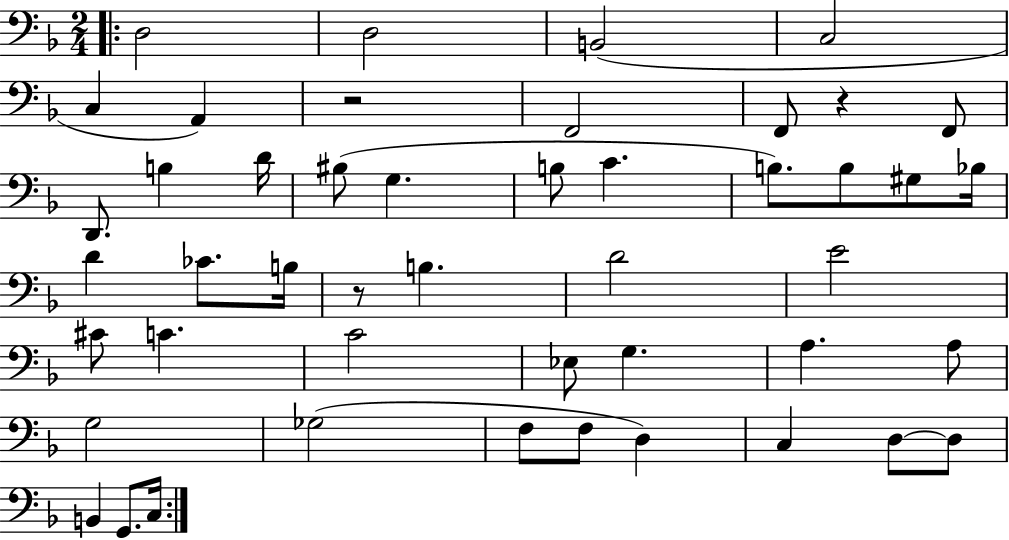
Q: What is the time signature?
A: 2/4